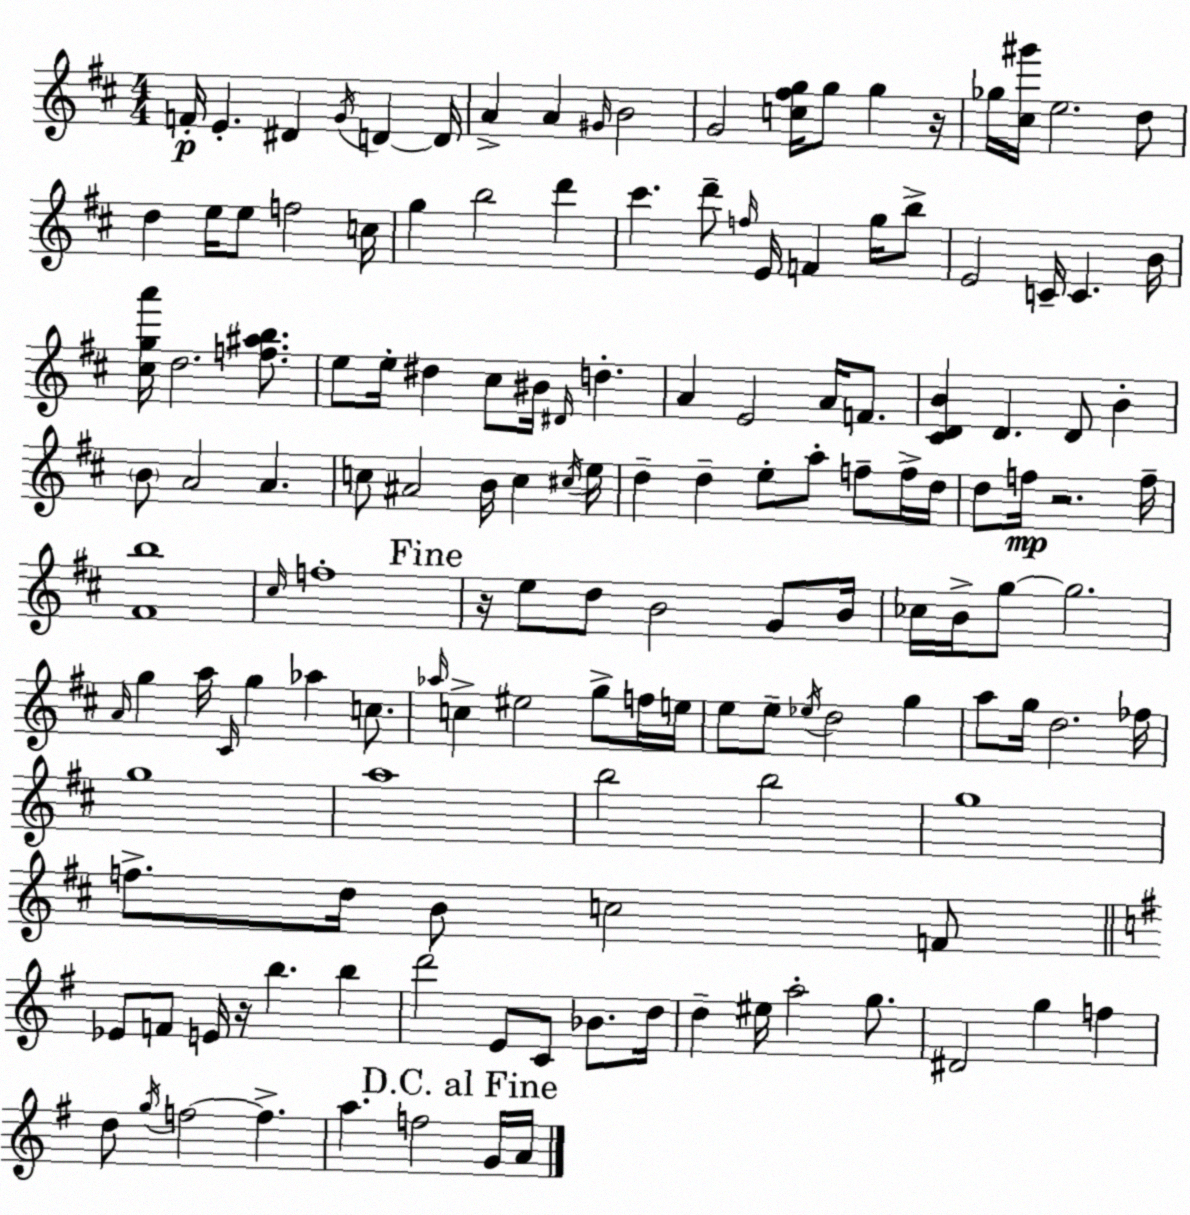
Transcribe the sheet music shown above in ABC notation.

X:1
T:
M:4/4
L:1/8
K:D
!p!.=F/2 .E3 ^D2 {/G/2} =D2- =D/2 | !accent!A2 A2 {^G/2} B4 | G4 [=cfg]/2 g g2 z/2 | _g/2 [c^g']/2 e6 d |
d2 e/2 e =f4 =c/2 | g2 b4 d'2 | c'3 !tenuto!d' {=f/2} E/2 =F2 g/2 !accent!b | E4 !tenuto!=C/2 =C3 B/2 |
[cga']/2 d6 [=f^ab]3/2 | e .e/2 ^d2 c ^B/2 {^D/2} .=d3 | A2 E4 A/2 =F3/2 | [CDB]2 D3 D .B2 |
B A4 A3 | =c ^A4 B/2 =c2 {/^c/2} e/2 | !tenuto!d2 !tenuto!d2 .e .a !tenuto!=f !accent!=f/2 d/2 | d !mp!=f/2 z6 !tenuto!=f/2 |
[Fb]8 | {c/2} .=f8 "^Fine"| z/2 e d B4 G B/2 | _c/2 !accent!B/2 g- g6 |
{A/2} g2 a/2 {C/2} g2 _a2 =c3/2 | {_a/2} !accent!=c2 ^e4 !accent!g =f/2 =e/2 | e !tenuto!e {/_e/2} d4 g2 | a g/2 d6 _f/2 |
g8 | a8 | b4 b4 | g8 |
!accent!=f3/2 d/2 B =c4 =F ||
K:G
_E =F =E/2 z/2 b3 b2 | d'4 E C _B3/2 d/2 | !tenuto!d2 ^e/2 .a4 g3/2 | ^D4 g2 =f2 |
d {/g/2} =f4- !accent!=f3 | a3 =f4 G/2 A/2 "^D.C. al Fine"|]